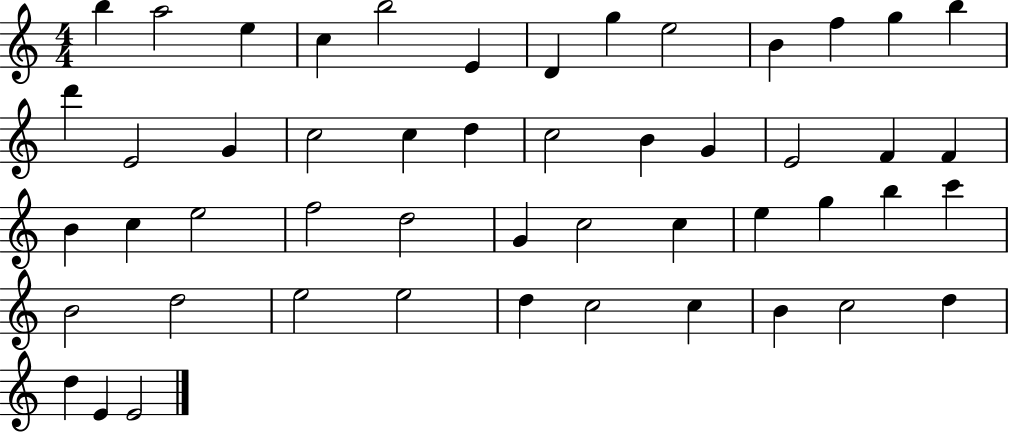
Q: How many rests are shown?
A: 0